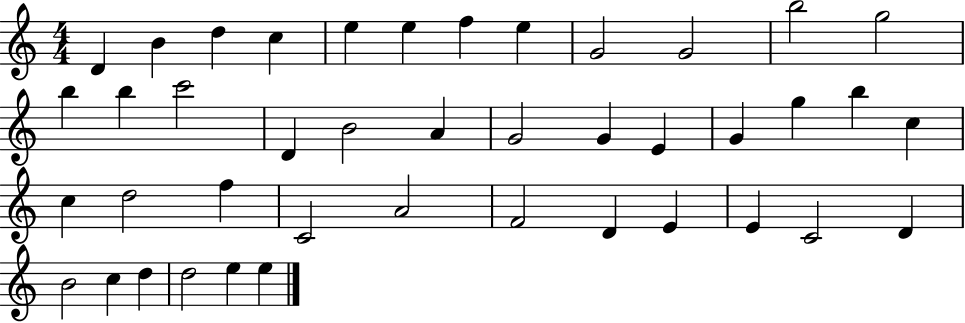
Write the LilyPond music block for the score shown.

{
  \clef treble
  \numericTimeSignature
  \time 4/4
  \key c \major
  d'4 b'4 d''4 c''4 | e''4 e''4 f''4 e''4 | g'2 g'2 | b''2 g''2 | \break b''4 b''4 c'''2 | d'4 b'2 a'4 | g'2 g'4 e'4 | g'4 g''4 b''4 c''4 | \break c''4 d''2 f''4 | c'2 a'2 | f'2 d'4 e'4 | e'4 c'2 d'4 | \break b'2 c''4 d''4 | d''2 e''4 e''4 | \bar "|."
}